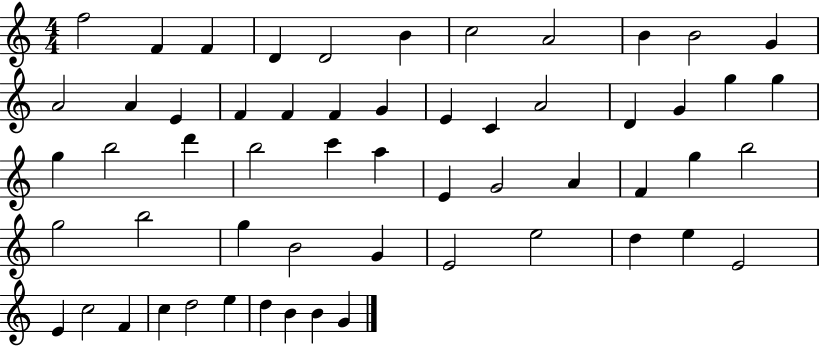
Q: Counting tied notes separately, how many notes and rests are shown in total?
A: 57